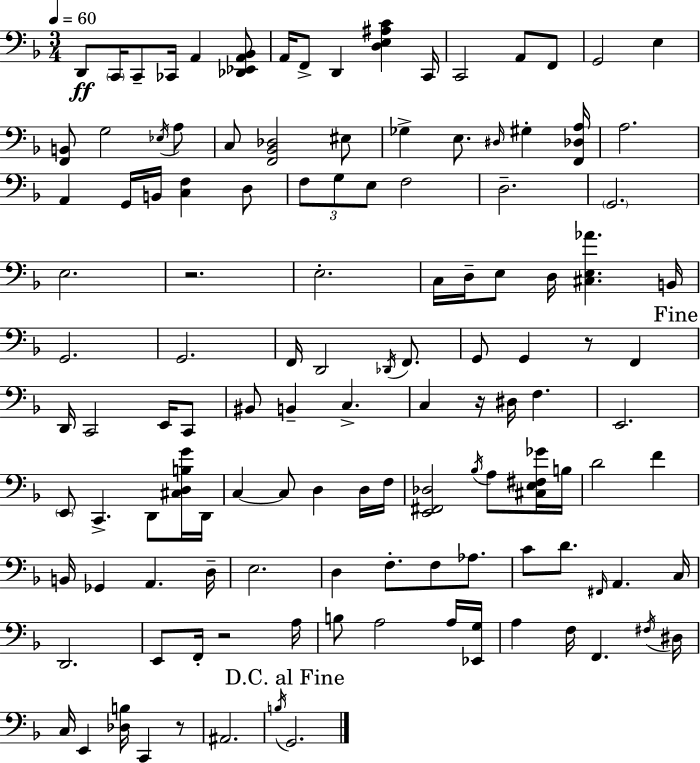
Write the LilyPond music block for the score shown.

{
  \clef bass
  \numericTimeSignature
  \time 3/4
  \key d \minor
  \tempo 4 = 60
  d,8\ff \parenthesize c,16 c,8-- ces,16 a,4 <des, ees, a, bes,>8 | a,16 f,8-> d,4 <d e ais c'>4 c,16 | c,2 a,8 f,8 | g,2 e4 | \break <f, b,>8 g2 \acciaccatura { ees16 } a8 | c8 <f, bes, des>2 eis8 | ges4-> e8. \grace { dis16 } gis4-. <f, des a>16 | a2. | \break a,4 g,16 b,16 <c f>4 d8 | \tuplet 3/2 { f8 g8 e8 } f2 | d2.-- | \parenthesize g,2. | \break e2. | r2. | e2.-. | c16 d16-- e8 d16 <cis e aes'>4. b,16 | \break g,2. | g,2. | f,16 d,2 \acciaccatura { des,16 } f,8. | g,8 g,4 r8 f,4 | \break \once \override Score.RehearsalMark.break-visibility = #begin-of-line-invisible \once \override Score.RehearsalMark.self-alignment-X = #RIGHT \mark "Fine" d,16 c,2 e,16 c,8 | bis,8 b,4-- c4.-> | c4 r16 dis16 f4. | e,2. | \break \parenthesize e,8 c,4.-> d,8 <cis d b g'>16 d,16 | c4~ c8 d4 d16 f16 | <e, fis, des>2 \acciaccatura { bes16 } a8 <cis e fis ges'>16 b16 | d'2 f'4 | \break b,16 ges,4 a,4. d16-- | e2. | d4 f8.-. f8 aes8. | c'8 d'8. \grace { fis,16 } a,4. c16 | \break d,2. | e,8 f,16-. r2 a16 | b8 a2 a16 <ees, g>16 | a4 f16 f,4. \acciaccatura { fis16 } dis16 | \break c16 e,4 <des b>16 c,4 r8 | ais,2. | \acciaccatura { b16 } g,2. | \once \override Score.RehearsalMark.break-visibility = #begin-of-line-invisible \once \override Score.RehearsalMark.self-alignment-X = #RIGHT \mark "D.C. al Fine" \bar "|."
}